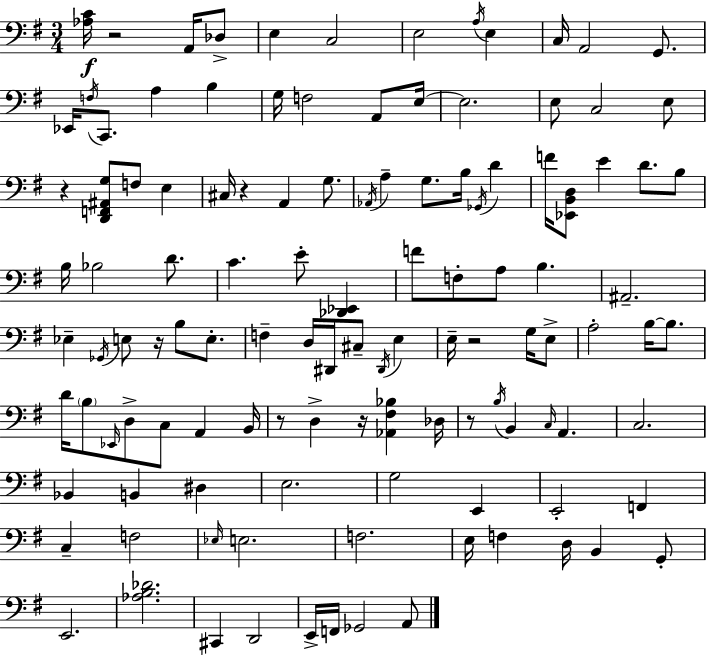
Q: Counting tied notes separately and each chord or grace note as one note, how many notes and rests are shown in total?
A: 118